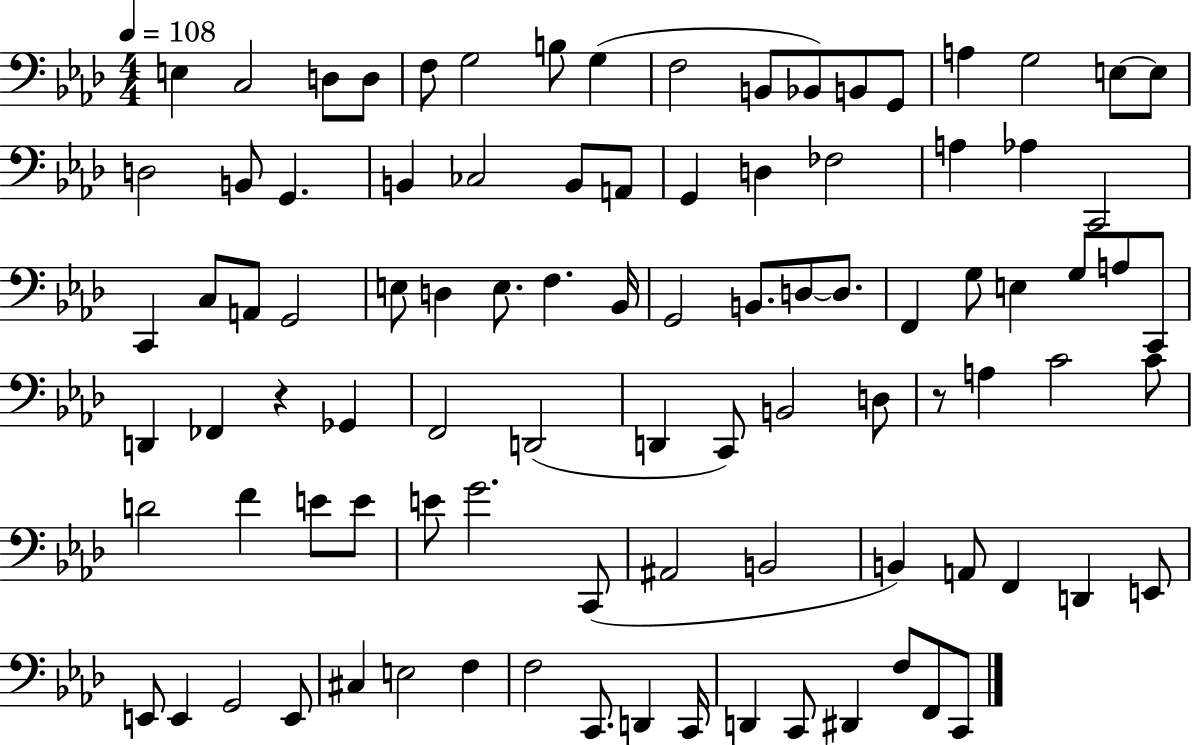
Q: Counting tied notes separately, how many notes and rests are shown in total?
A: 94